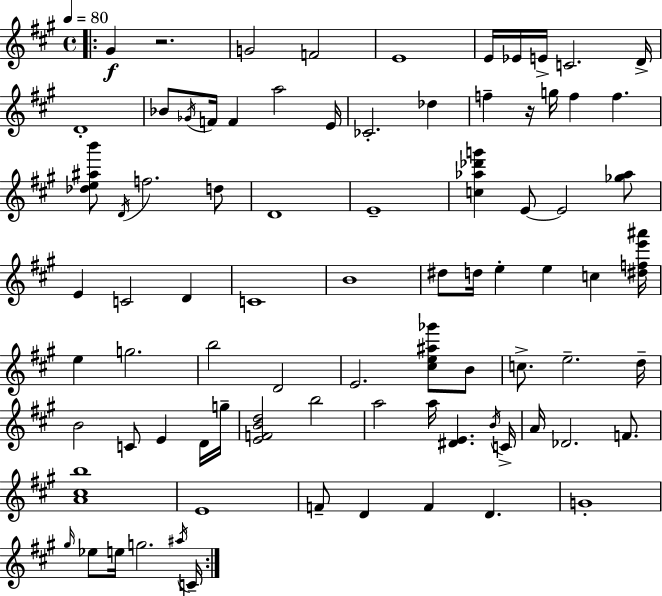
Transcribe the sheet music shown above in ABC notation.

X:1
T:
M:C
L:1/8
Q:1/4=80
K:A
|: !f!G2 z6 | =G4 =F4 | E8 | E/2 _E/2 !accent!=E/2 =C6 !accent!D/2 |
.D8 | _B {/_G/2} =F/2 =F2 a4 E/2 | ._C6 _d2 | !tenuto!=f2 z/2 =g/2 =f2 =f3 |
[_de^ab'] {/=D/2} =f6 =d | D8 | !tenuto!E8 | [=c_a_d'=g']2 E- E4 [_g_a] |
E2 =C4 D2 | =C8 | B8 | ^d =d/2 .e2 e2 =c2 [^d=fe'^a']/2 |
e2 =g6 | b4 D4 | E6 [ce^a_g'] B | !accent!=c3/2 !tenuto!e6 !tenuto!d/2 |
B4 =C E2 D/2 !tenuto!=g/2 | [E=FBd]4 b4 | a4 a/2 [^DE]3 {/B/2} !accent!=C/2 | A/2 _D6 =F3/2 |
[Acb]8 | E8 | !tenuto!=F D2 =F2 D3 | .=G8 |
{g/2} _e =e/2 =g6 {/^a/2} !tenuto!=C/2 :|